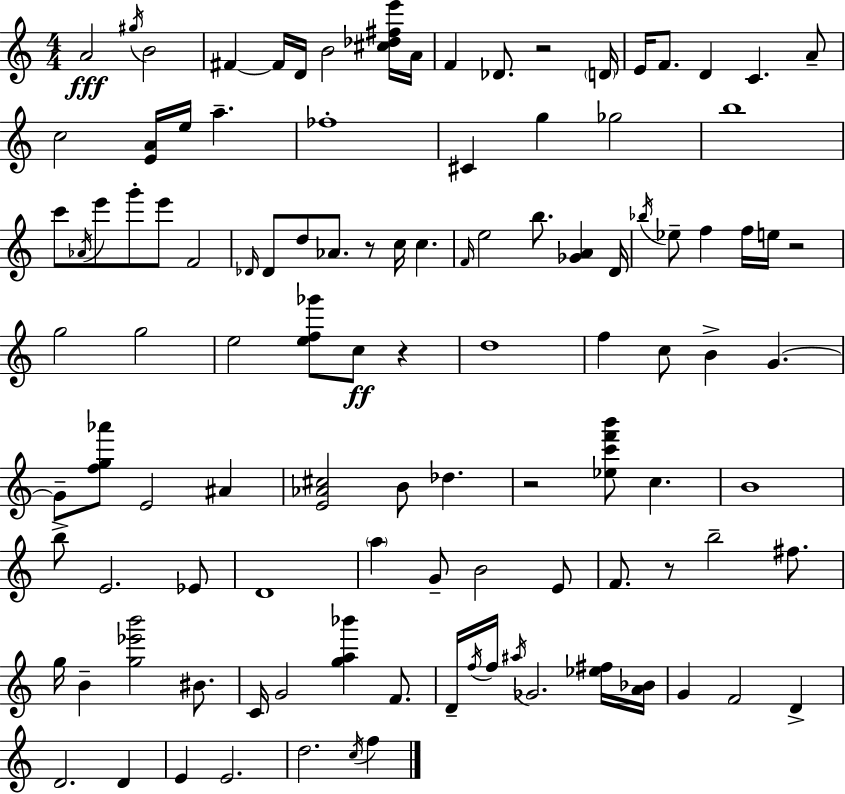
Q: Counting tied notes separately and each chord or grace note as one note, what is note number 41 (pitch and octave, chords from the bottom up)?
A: B5